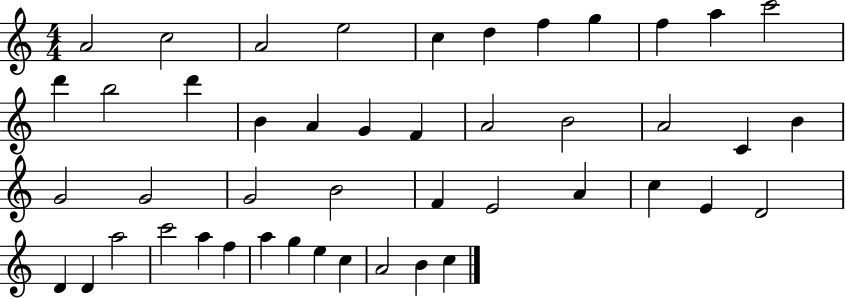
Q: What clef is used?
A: treble